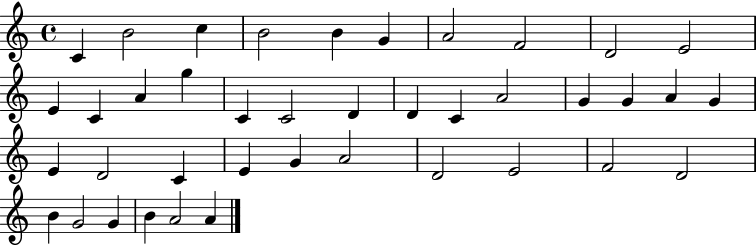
X:1
T:
M:C
L:1/8
K:C
C2 B4 c2 | B4 B2 G2 | A4 F4 | D4 E4 |
E2 C2 A2 g2 | C2 C4 D2 | D2 C2 A4 | G2 G2 A2 G2 |
E2 D4 C2 | E2 G2 A4 | D4 E4 | F4 D4 |
B2 G4 G2 | B2 A4 A2 |]